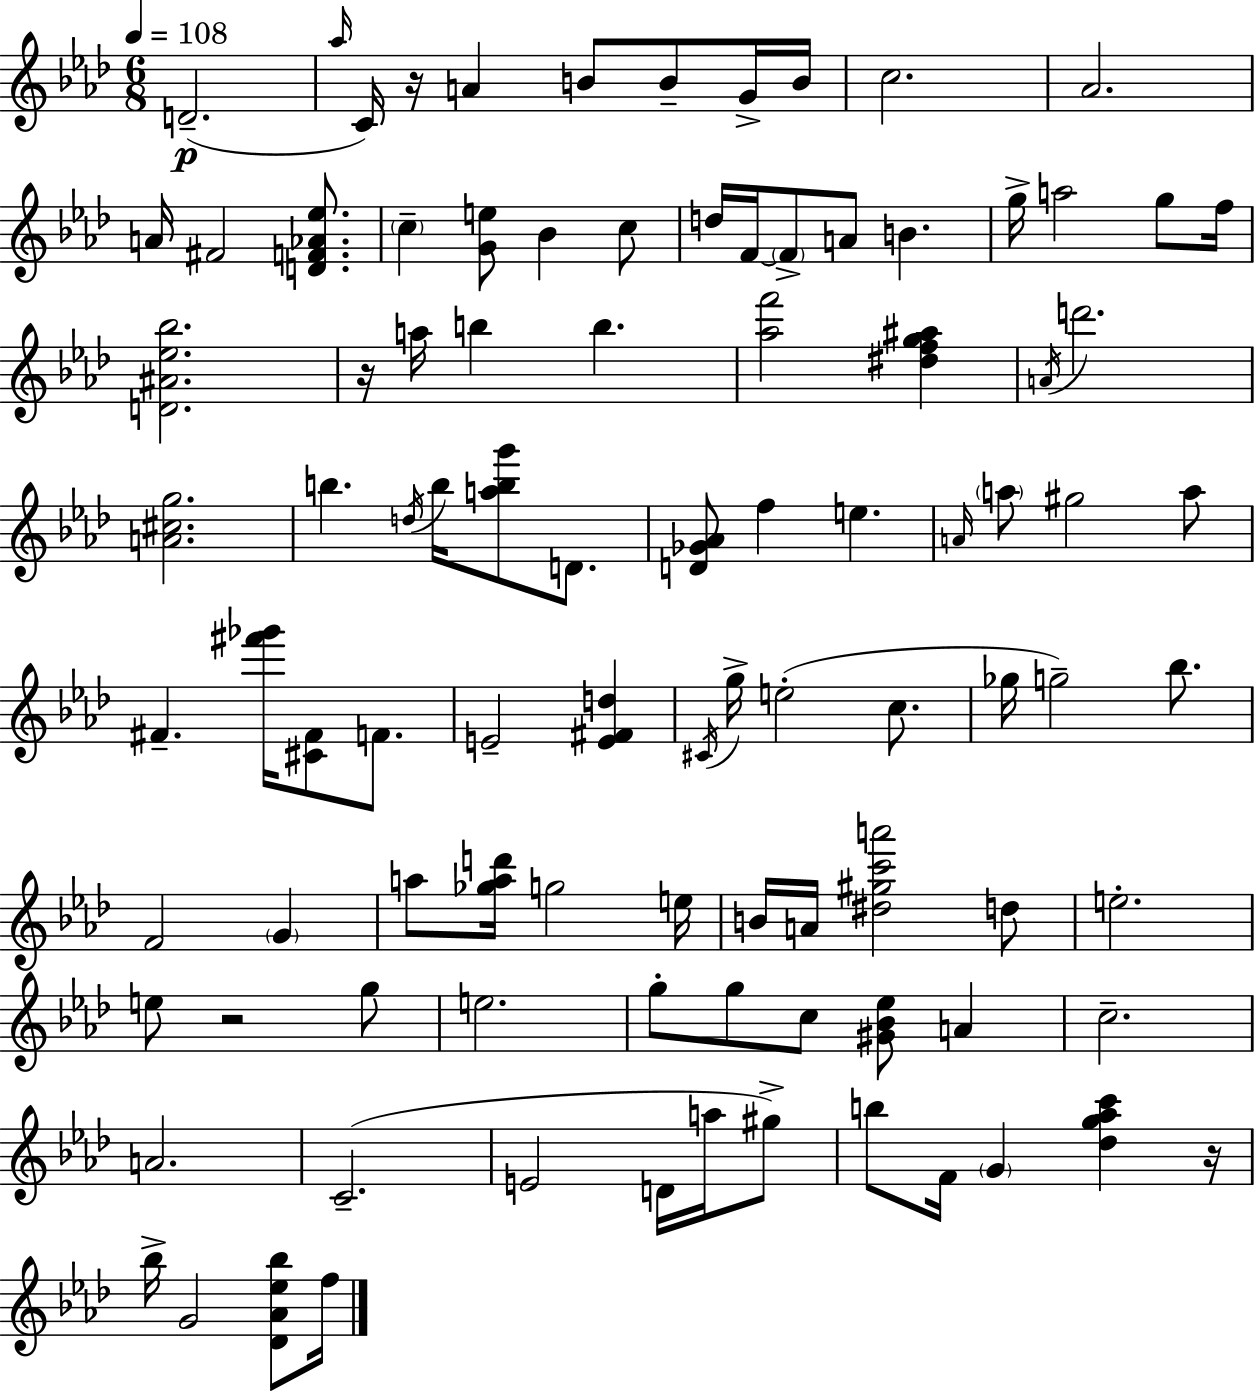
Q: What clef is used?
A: treble